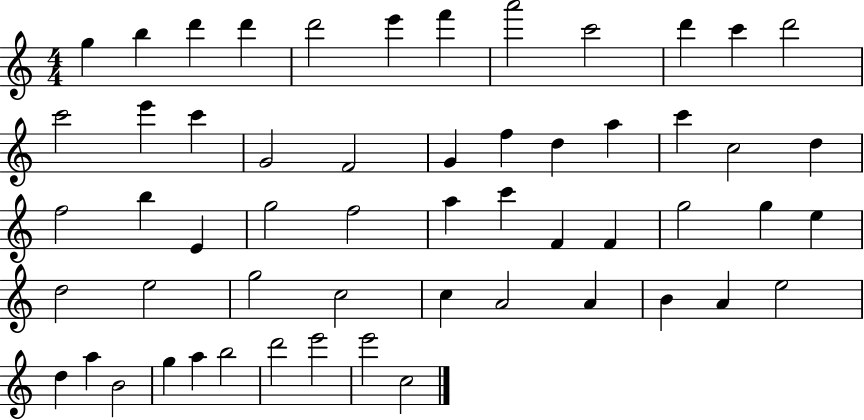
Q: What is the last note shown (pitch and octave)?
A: C5